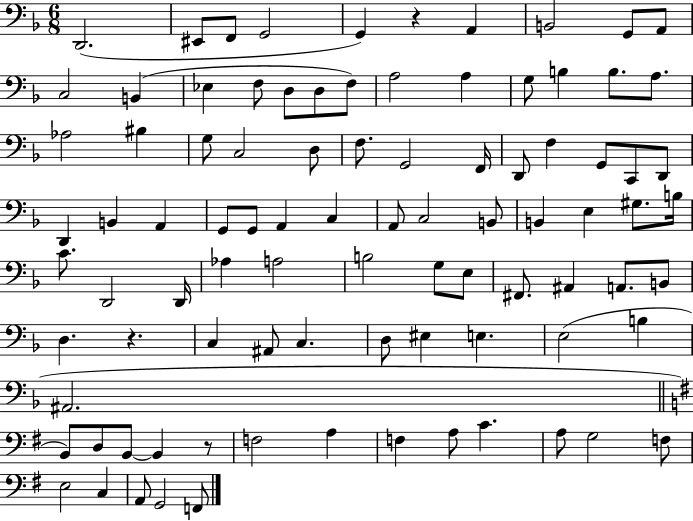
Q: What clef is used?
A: bass